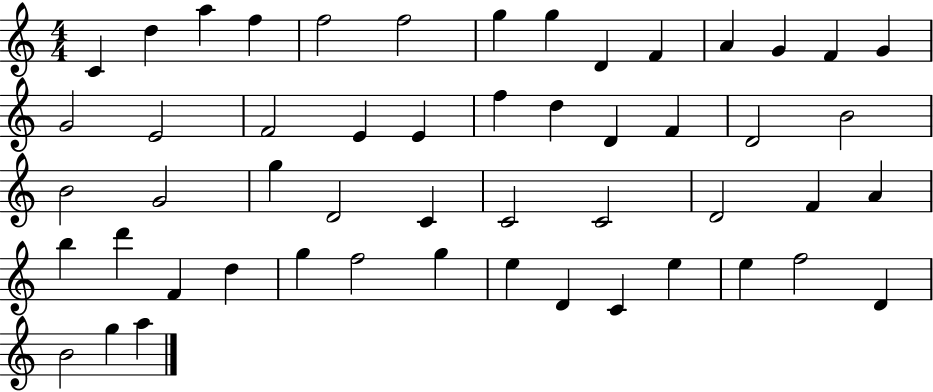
{
  \clef treble
  \numericTimeSignature
  \time 4/4
  \key c \major
  c'4 d''4 a''4 f''4 | f''2 f''2 | g''4 g''4 d'4 f'4 | a'4 g'4 f'4 g'4 | \break g'2 e'2 | f'2 e'4 e'4 | f''4 d''4 d'4 f'4 | d'2 b'2 | \break b'2 g'2 | g''4 d'2 c'4 | c'2 c'2 | d'2 f'4 a'4 | \break b''4 d'''4 f'4 d''4 | g''4 f''2 g''4 | e''4 d'4 c'4 e''4 | e''4 f''2 d'4 | \break b'2 g''4 a''4 | \bar "|."
}